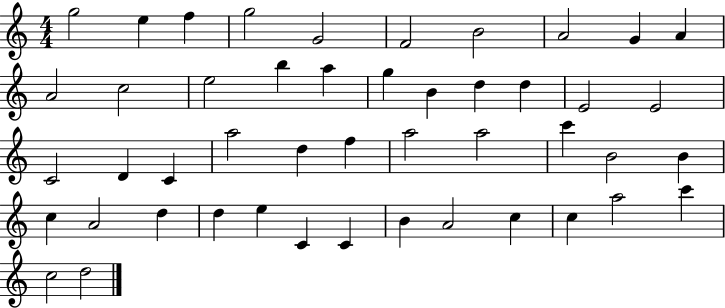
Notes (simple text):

G5/h E5/q F5/q G5/h G4/h F4/h B4/h A4/h G4/q A4/q A4/h C5/h E5/h B5/q A5/q G5/q B4/q D5/q D5/q E4/h E4/h C4/h D4/q C4/q A5/h D5/q F5/q A5/h A5/h C6/q B4/h B4/q C5/q A4/h D5/q D5/q E5/q C4/q C4/q B4/q A4/h C5/q C5/q A5/h C6/q C5/h D5/h